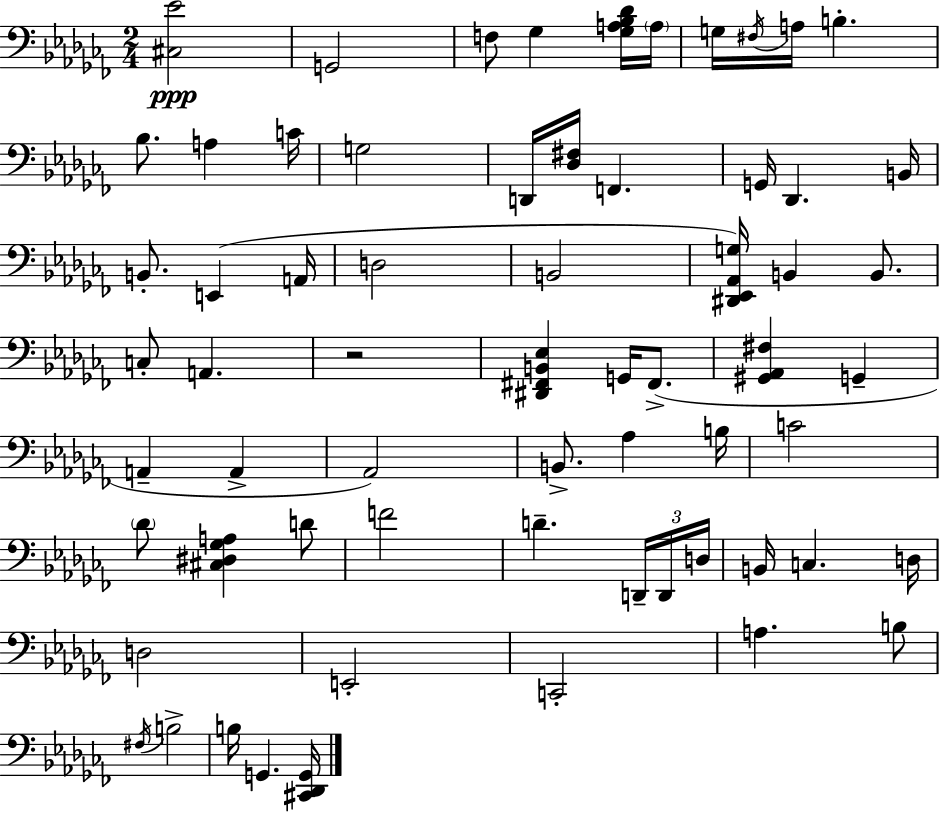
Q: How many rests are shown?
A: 1